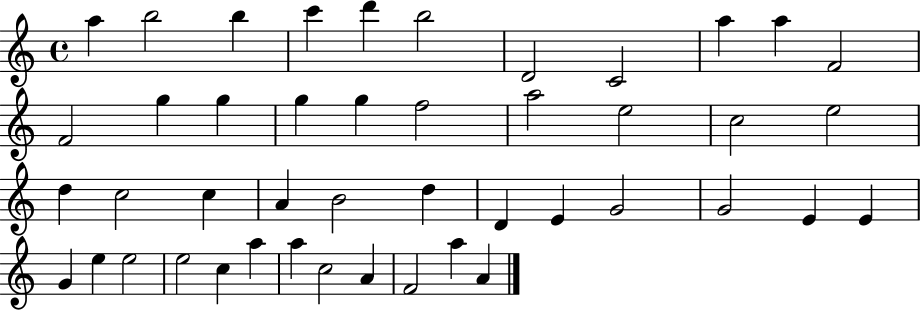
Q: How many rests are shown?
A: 0